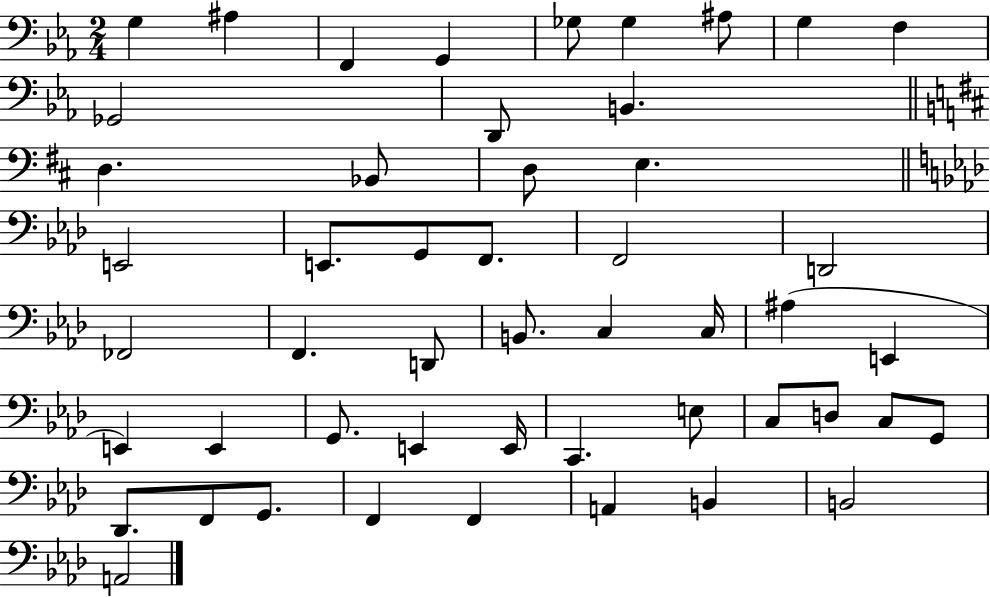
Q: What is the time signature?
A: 2/4